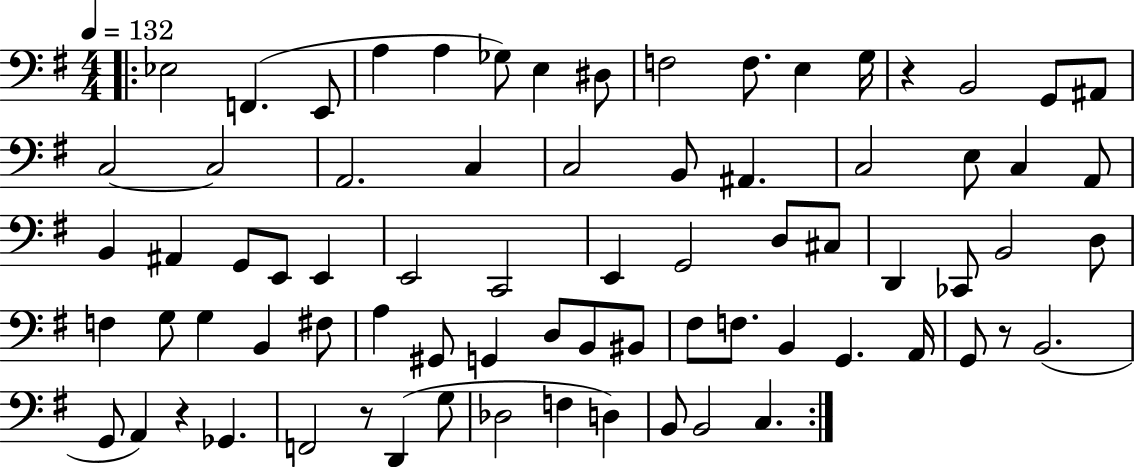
X:1
T:
M:4/4
L:1/8
Q:1/4=132
K:G clef=bass
|: _E,4 (=F,,3 =E,, | A,2 A,2 _G,) E,2 ^D, | =F,4 =F,3/2 E,2 G,/2 | z2 B,,4 G,, ^A,, |
C,4- C,4 | A,,6 C,2 | C,4 B,, ^A,,3 | C,4 E, C,2 A,, |
B,,2 ^A,,2 G,, E,, E,,2 | E,,4 C,,4 | E,,2 G,,4 D, ^C, | D,,2 _C,, B,,4 D, |
=F,2 G, G,2 B,,2 ^F, | A,2 ^G,, =G,,2 D, B,, ^B,, | F, =F,3/2 B,,2 G,,3 A,,/2 | G,, z (B,,6 |
G,, A,,2) z2 _G,,3 | =F,,4 z (D,,2 G, | _D,4 =F,2 =D,2) | B,, B,,4 C,3 :|